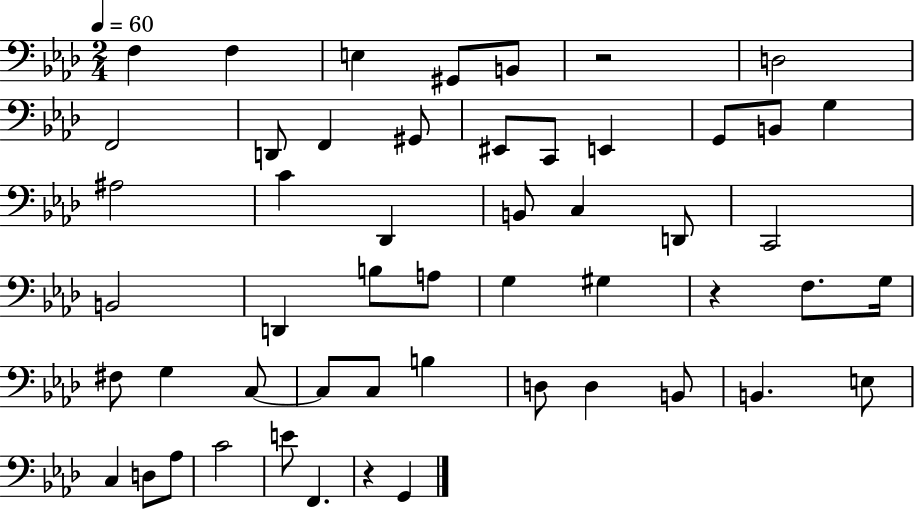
X:1
T:
M:2/4
L:1/8
Q:1/4=60
K:Ab clef=bass
F,2 F,2 | =E,2 ^G,, =B,, | z4 | =D,4 |
F,,4 | =D,, F,,2 ^G,, | ^E,, C,, =E,,2 | G,, =B,, G,2 |
^A,4 | C2 D,,2 | =B,, C,2 =D,, | C,,4 |
=B,,4 | =D,,2 =B, =A, | G,2 ^G,2 | z2 F,3/2 G,/2 |
^F, G,2 C,- | C, C, =B,2 | =D, =D,2 =B,, | =B,,3 =E, |
C,2 =D, A, | C4 | =E F,,3 | z2 G,,2 |]